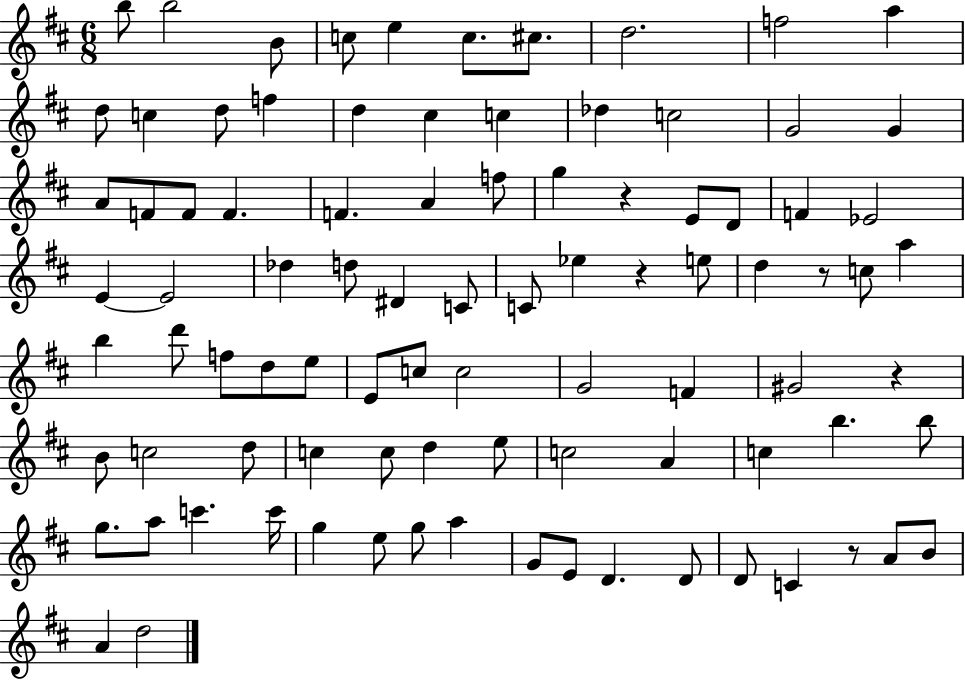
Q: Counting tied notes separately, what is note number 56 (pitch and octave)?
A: G#4